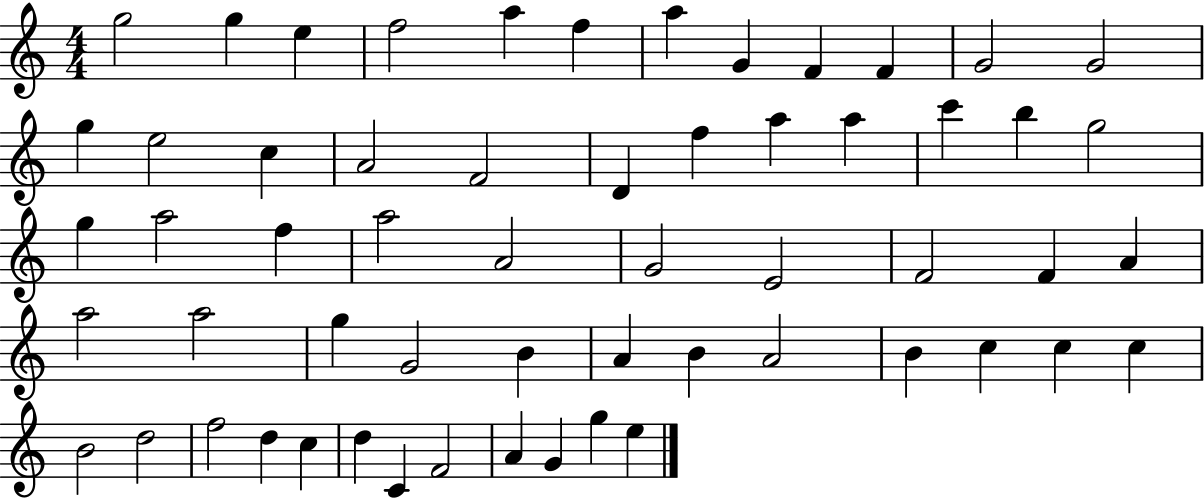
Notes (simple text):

G5/h G5/q E5/q F5/h A5/q F5/q A5/q G4/q F4/q F4/q G4/h G4/h G5/q E5/h C5/q A4/h F4/h D4/q F5/q A5/q A5/q C6/q B5/q G5/h G5/q A5/h F5/q A5/h A4/h G4/h E4/h F4/h F4/q A4/q A5/h A5/h G5/q G4/h B4/q A4/q B4/q A4/h B4/q C5/q C5/q C5/q B4/h D5/h F5/h D5/q C5/q D5/q C4/q F4/h A4/q G4/q G5/q E5/q